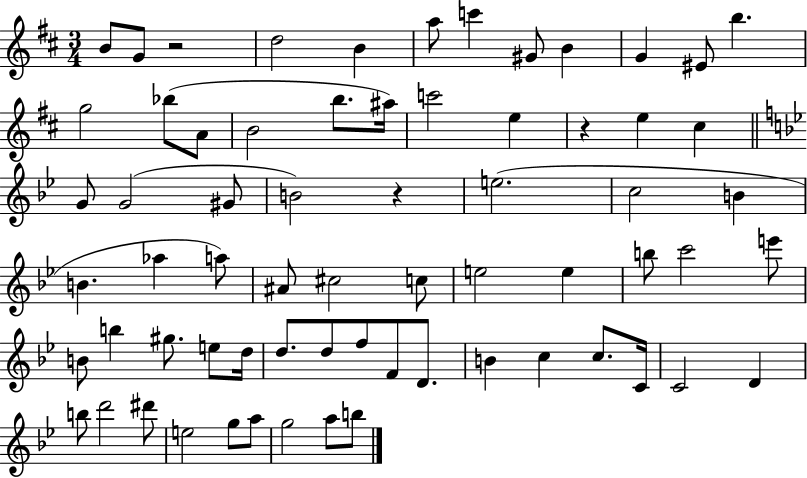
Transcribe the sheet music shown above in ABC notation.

X:1
T:
M:3/4
L:1/8
K:D
B G z4 | d4 B2 | a =c'2 ^G B2 | G2 ^E b3 |
g4 (_b A | B4 b3/2 ^a/2) | =c'4 e2 | z2 e2 c2 ||
K:Bb
G (G4 ^G | =B4) z2 | (=e6 | c4 =B2 |
=B3 _a2 =a) | ^A ^c4 =c | =e4 =e2 | =b c'4 =e' |
=B =b2 ^g3/2 =e d/2 | d3/2 d f F D3/2 | =B2 c2 c3/2 C/2 | C4 D2 |
=b d'4 ^d' | =e4 g a | g4 a =b |]